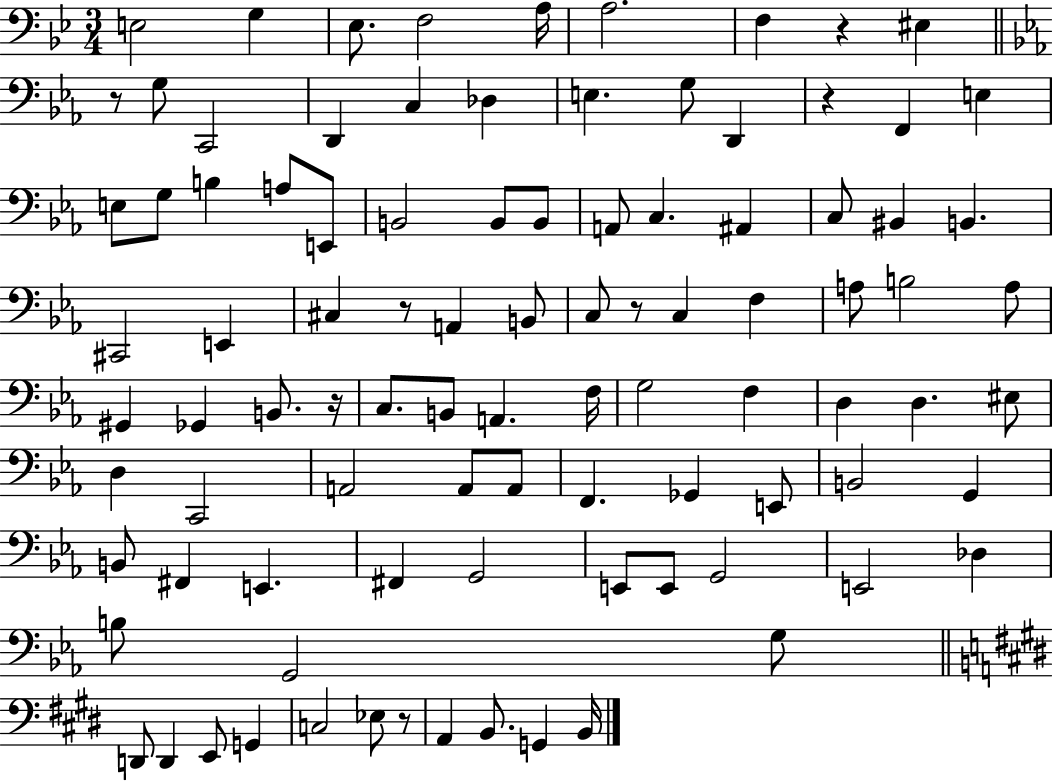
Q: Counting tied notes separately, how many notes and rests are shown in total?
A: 95